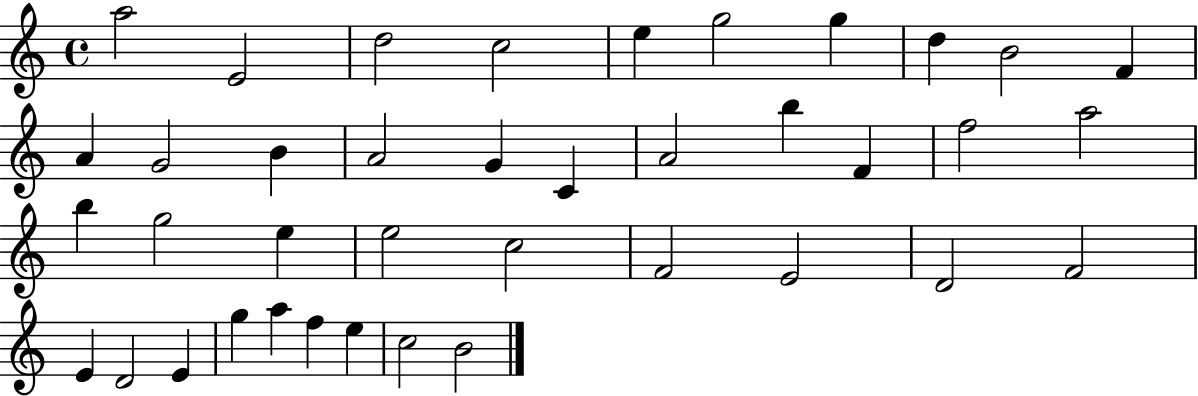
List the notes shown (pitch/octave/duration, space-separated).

A5/h E4/h D5/h C5/h E5/q G5/h G5/q D5/q B4/h F4/q A4/q G4/h B4/q A4/h G4/q C4/q A4/h B5/q F4/q F5/h A5/h B5/q G5/h E5/q E5/h C5/h F4/h E4/h D4/h F4/h E4/q D4/h E4/q G5/q A5/q F5/q E5/q C5/h B4/h